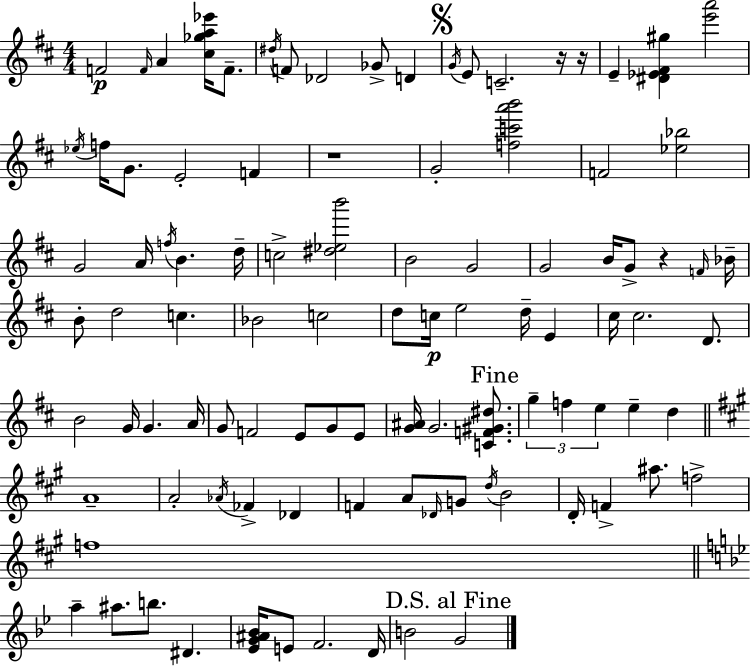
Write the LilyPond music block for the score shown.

{
  \clef treble
  \numericTimeSignature
  \time 4/4
  \key d \major
  f'2\p \grace { f'16 } a'4 <cis'' ges'' a'' ees'''>16 f'8.-- | \acciaccatura { dis''16 } f'8 des'2 ges'8-> d'4 | \mark \markup { \musicglyph "scripts.segno" } \acciaccatura { g'16 } e'8 c'2.-- r16 r16 | e'4-- <dis' ees' fis' gis''>4 <e''' a'''>2 | \break \acciaccatura { ees''16 } f''16 g'8. e'2-. f'4 | r1 | g'2-. <f'' c''' a''' b'''>2 | f'2 <ees'' bes''>2 | \break g'2 a'16 \acciaccatura { f''16 } b'4. d''16-- | c''2-> <dis'' ees'' b'''>2 | b'2 g'2 | g'2 b'16 g'8-> r4 \grace { f'16 } bes'16-- | \break b'8-. d''2 c''4. | bes'2 c''2 | d''8 c''16\p e''2 d''16-- e'4 | cis''16 cis''2. d'8. | \break b'2 g'16 g'4. a'16 | g'8 f'2 e'8 g'8 e'8 | <g' ais'>16 g'2. <c' f' gis' dis''>8. | \once \override Score.RehearsalMark.break-visibility = #begin-of-line-invisible \once \override Score.RehearsalMark.self-alignment-X = #RIGHT \mark "Fine" \tuplet 3/2 { g''4-- f''4 e''4 } e''4-- d''4 | \break \bar "||" \break \key a \major a'1-- | a'2-. \acciaccatura { aes'16 } fes'4-> des'4 | f'4 a'8 \grace { des'16 } g'8 \acciaccatura { d''16 } b'2 | d'16-. f'4-> ais''8. f''2-> | \break f''1 | \bar "||" \break \key g \minor a''4-- ais''8. b''8. dis'4. | <ees' g' ais' bes'>16 e'8 f'2. d'16 | b'2 g'2 | \once \override Score.RehearsalMark.break-visibility = #begin-of-line-invisible \once \override Score.RehearsalMark.self-alignment-X = #RIGHT \mark "D.S. al Fine" \bar "|."
}